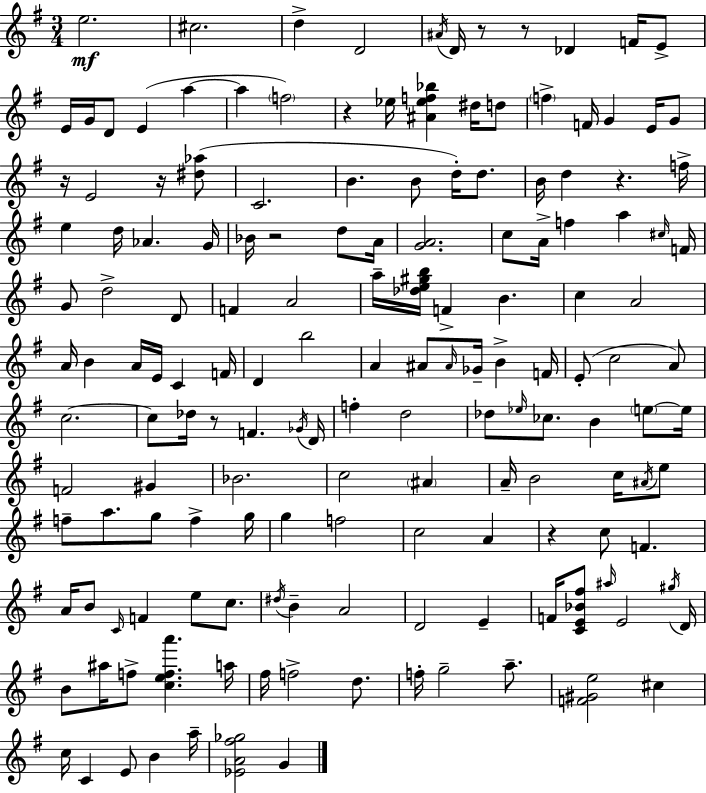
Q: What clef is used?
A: treble